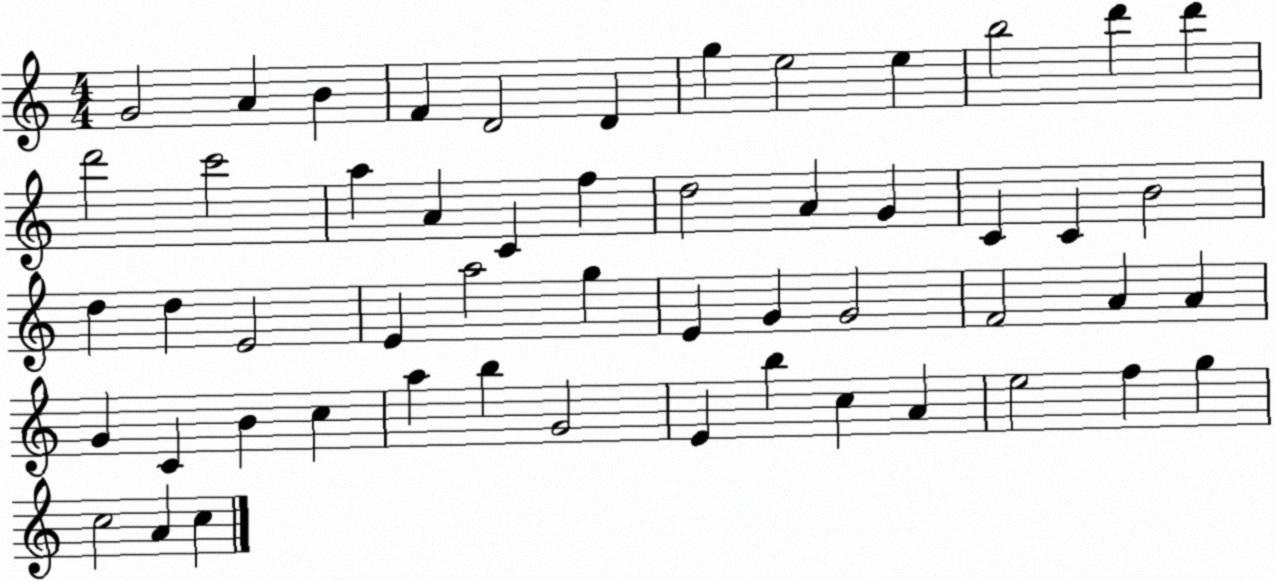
X:1
T:
M:4/4
L:1/8
K:C
G4 A2 B2 | F2 D4 D2 | g2 e4 e2 | b4 d'2 d'2 |
d'4 c'4 | a2 A2 C2 f2 | d4 A2 G2 | C2 C2 B4 |
d2 d2 E4 | E2 a4 g2 | E2 G2 G4 | F4 A2 A2 |
G2 C2 B2 c2 | a2 b2 G4 | E2 b2 c2 A2 | e4 f2 g2 |
c4 A2 c2 |]